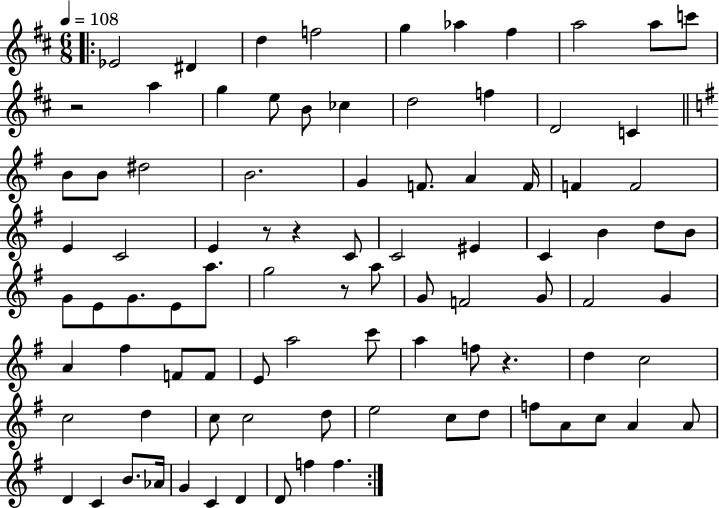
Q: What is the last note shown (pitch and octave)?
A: F5